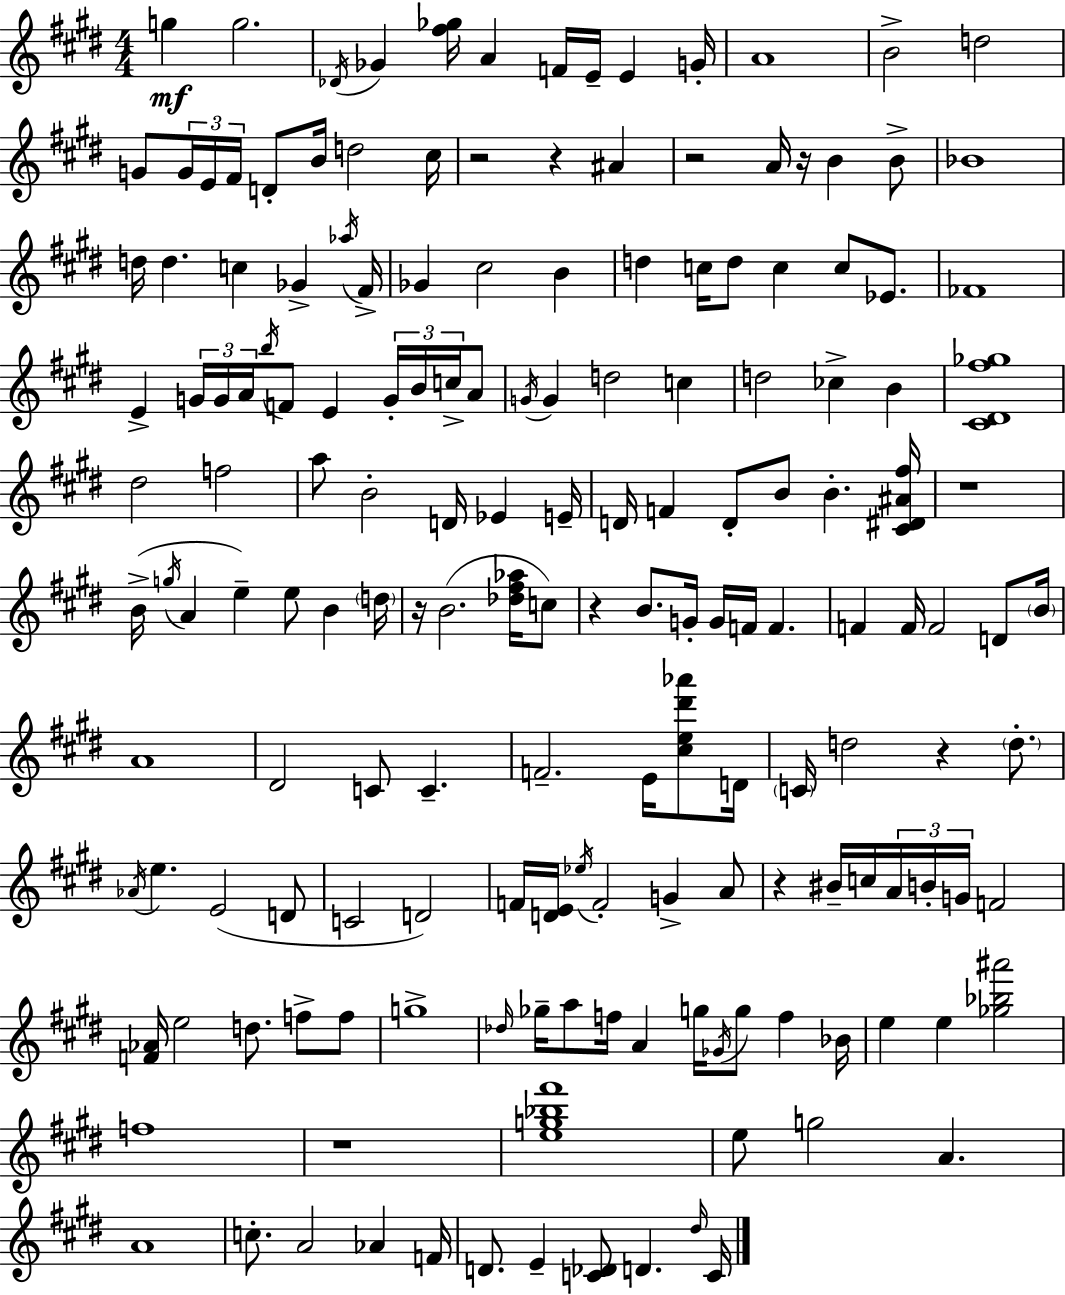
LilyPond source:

{
  \clef treble
  \numericTimeSignature
  \time 4/4
  \key e \major
  g''4\mf g''2. | \acciaccatura { des'16 } ges'4 <fis'' ges''>16 a'4 f'16 e'16-- e'4 g'16-. | a'1 | b'2-> d''2 | \break g'8 \tuplet 3/2 { g'16 e'16 fis'16 } d'8-. b'16 d''2 cis''16 | r2 r4 ais'4 | r2 a'16 r16 b'4 b'8-> | bes'1 | \break d''16 d''4. c''4 ges'4-> \acciaccatura { aes''16 } fis'16-> | ges'4 cis''2 b'4 | d''4 c''16 d''8 c''4 c''8 ees'8. | fes'1 | \break e'4-> \tuplet 3/2 { g'16 g'16 a'16 } \acciaccatura { b''16 } f'8 e'4 \tuplet 3/2 { g'16-. b'16 c''16-> } a'8 | \acciaccatura { g'16 } g'4 d''2 c''4 | d''2 ces''4-> b'4 | <cis' dis' fis'' ges''>1 | \break dis''2 f''2 | a''8 b'2-. d'16 ees'4 e'16-- | d'16 f'4 d'8-. b'8 b'4.-. <cis' dis' ais' fis''>16 | r1 | \break b'16->( \acciaccatura { g''16 } a'4 e''4--) e''8 b'4 \parenthesize d''16 | r16 b'2.( <des'' fis'' aes''>16 c''8) | r4 b'8. g'16-. g'16 f'16 f'4. | f'4 f'16 f'2 d'8 \parenthesize b'16 | \break a'1 | dis'2 c'8 c'4.-- | f'2.-- e'16 <cis'' e'' dis''' aes'''>8 d'16 | \parenthesize c'16 d''2 r4 \parenthesize d''8.-. | \break \acciaccatura { aes'16 } e''4. e'2( d'8 | c'2 d'2) | f'16 <d' e'>16 \acciaccatura { ees''16 } f'2-. g'4-> a'8 | r4 bis'16-- c''16 \tuplet 3/2 { a'16 b'16-. g'16 } f'2 | \break <f' aes'>16 e''2 d''8. f''8-> f''8 | g''1-> | \grace { des''16 } ges''16-- a''8 f''16 a'4 g''16 \acciaccatura { ges'16 } g''8 f''4 bes'16 | e''4 e''4 <ges'' bes'' ais'''>2 | \break f''1 | r1 | <e'' g'' bes'' fis'''>1 | e''8 g''2 a'4. | \break a'1 | c''8.-. a'2 aes'4 f'16 | d'8. e'4-- <c' des'>8 d'4. \grace { dis''16 } c'16 | \bar "|."
}